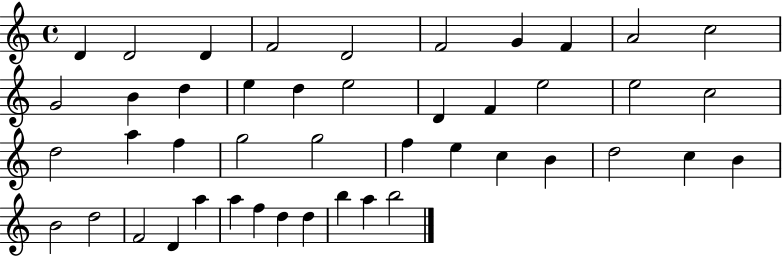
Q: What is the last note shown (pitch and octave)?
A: B5